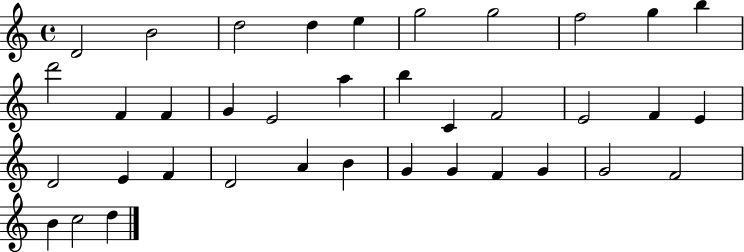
X:1
T:
M:C
L:1/8
K:C
D4 B4 | d4 d2 e2 | g4 g4 | f4 g2 b2 |
d'4 F2 F2 | G2 E4 a2 | b2 C2 F4 | E4 F2 E2 |
D4 E2 F2 | D4 A2 B2 | G2 G2 F2 G2 | G4 F4 |
B2 c4 d2 |]